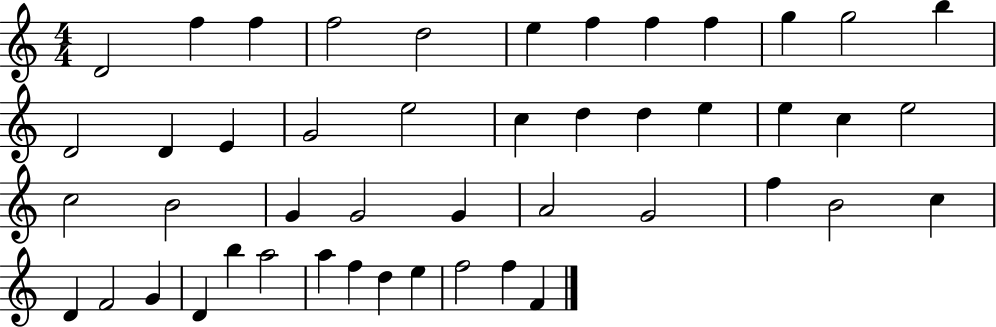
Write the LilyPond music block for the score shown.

{
  \clef treble
  \numericTimeSignature
  \time 4/4
  \key c \major
  d'2 f''4 f''4 | f''2 d''2 | e''4 f''4 f''4 f''4 | g''4 g''2 b''4 | \break d'2 d'4 e'4 | g'2 e''2 | c''4 d''4 d''4 e''4 | e''4 c''4 e''2 | \break c''2 b'2 | g'4 g'2 g'4 | a'2 g'2 | f''4 b'2 c''4 | \break d'4 f'2 g'4 | d'4 b''4 a''2 | a''4 f''4 d''4 e''4 | f''2 f''4 f'4 | \break \bar "|."
}